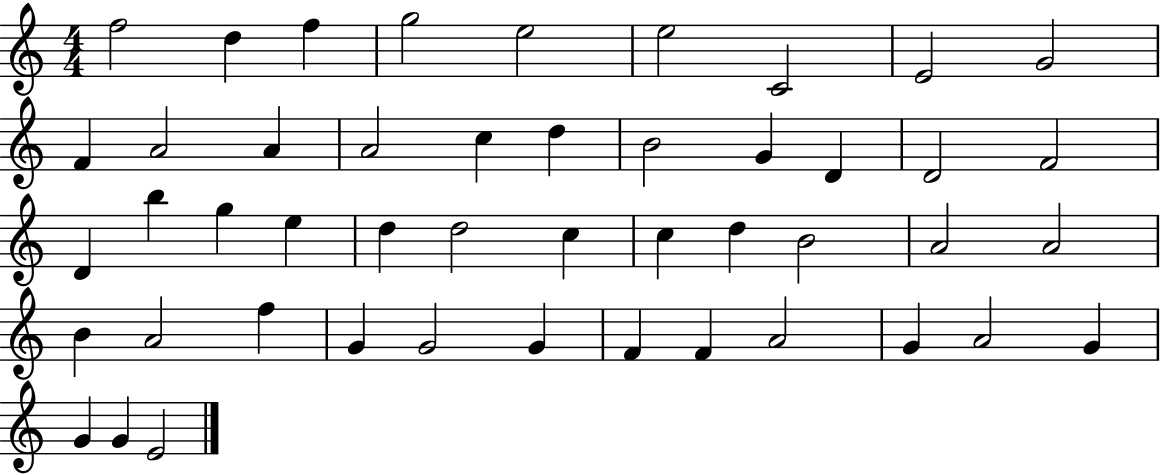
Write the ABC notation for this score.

X:1
T:
M:4/4
L:1/8
K:C
f4 d2 f2 | g4 e4 | e4 C4 | E4 G4 |
F2 A4 A2 | A4 c2 d2 | B4 G2 D2 | D4 F4 |
D2 b2 g2 e2 | d2 d4 c2 | c2 d2 B4 | A4 A4 |
B2 A4 f2 | G2 G4 G2 | F2 F2 A4 | G2 A4 G2 |
G2 G2 E4 |]